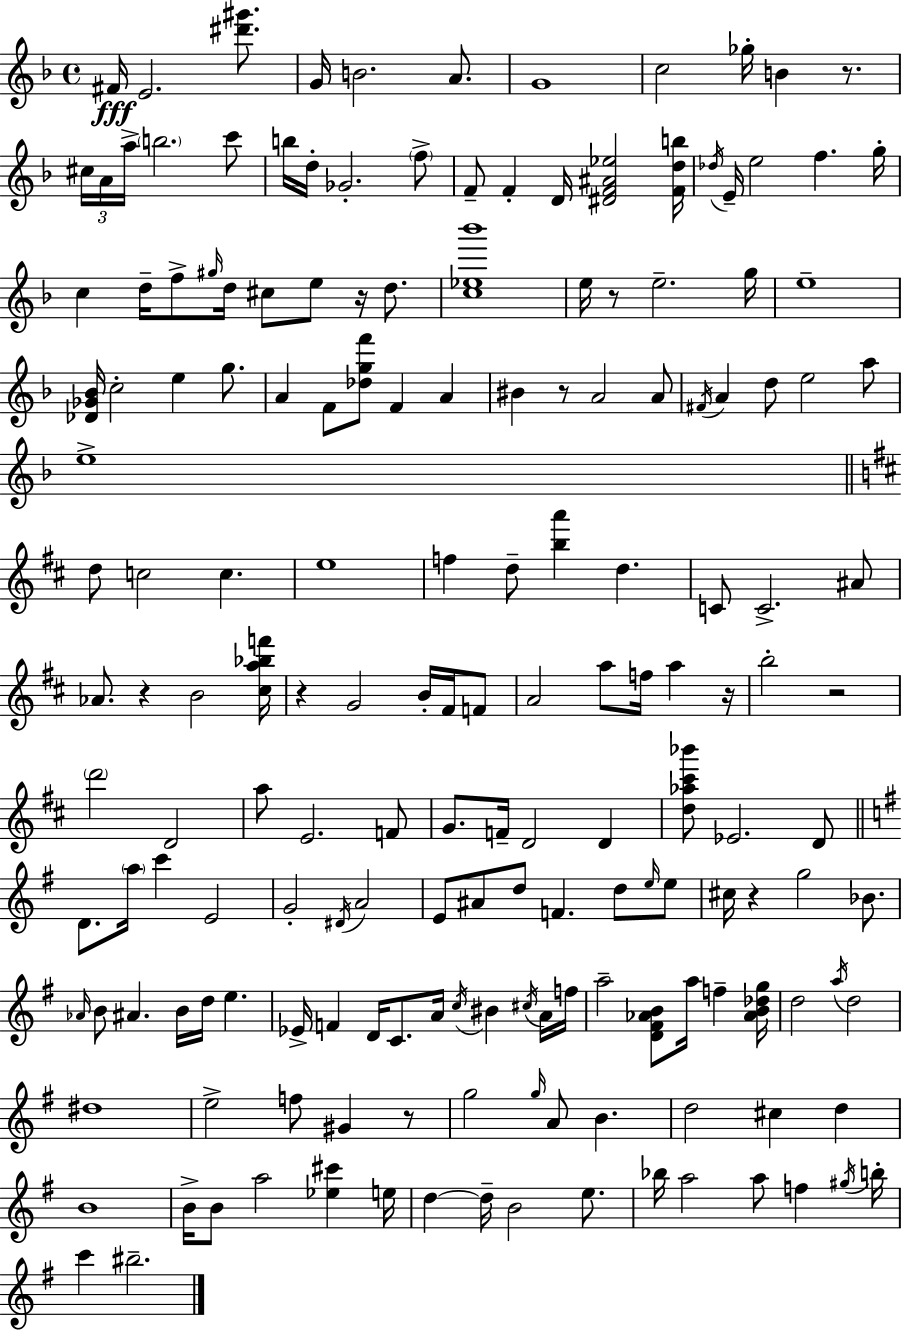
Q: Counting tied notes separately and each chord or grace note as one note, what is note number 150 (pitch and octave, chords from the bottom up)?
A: B4